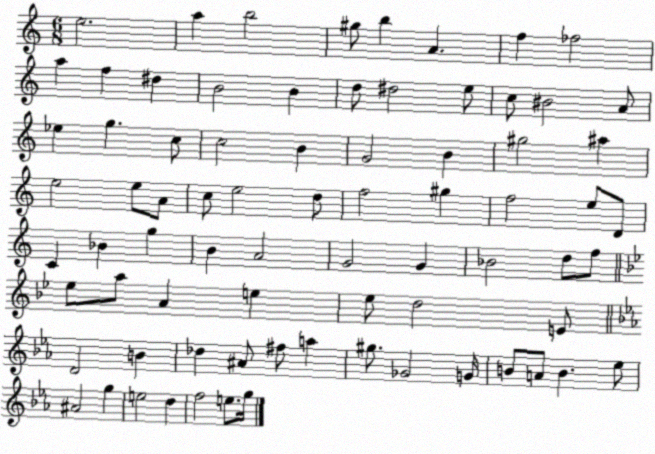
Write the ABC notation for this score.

X:1
T:
M:6/8
L:1/8
K:C
e6 | a2 b4 | ^g b2 A3 | f2 _f4 |
a2 f2 ^d2 | B4 B2 | d ^d4 e | c ^B4 A |
_e2 g3 c | c4 B2 | G4 B2 | ^g4 ^a2 |
e4 e A | c e4 d | f4 ^g2 | f4 e D |
C2 _B2 g2 | B2 A4 | G4 G2 | _B4 d f ||
K:Bb
e a A2 =e2 | e d4 =E ||
K:Eb
D4 =B2 | _d2 ^A ^f =a2 | ^g3/2 _G4 =G/2 | =B =A =B3 e |
^A4 g2 | =e4 d2 | f4 =e3/2 g/2 |]